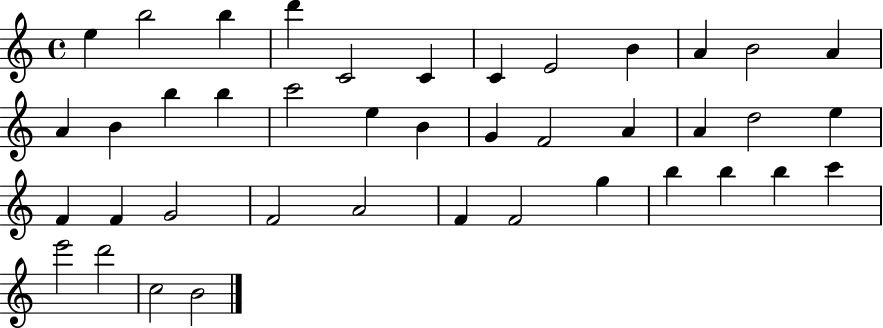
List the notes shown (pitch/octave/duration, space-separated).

E5/q B5/h B5/q D6/q C4/h C4/q C4/q E4/h B4/q A4/q B4/h A4/q A4/q B4/q B5/q B5/q C6/h E5/q B4/q G4/q F4/h A4/q A4/q D5/h E5/q F4/q F4/q G4/h F4/h A4/h F4/q F4/h G5/q B5/q B5/q B5/q C6/q E6/h D6/h C5/h B4/h